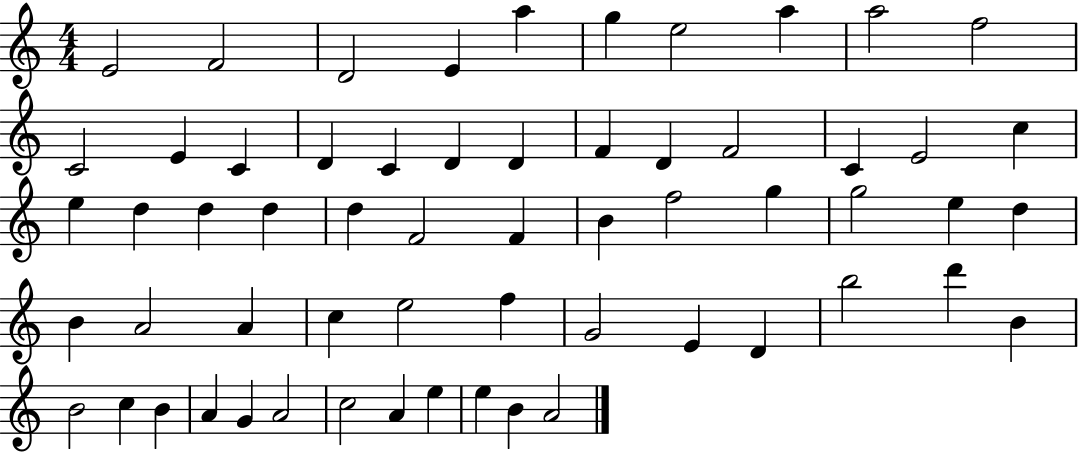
X:1
T:
M:4/4
L:1/8
K:C
E4 F4 | D4 E2 a2 | g2 e4 a2 | a4 f4 |
C4 E2 C2 | D2 C2 D2 D2 | F2 D2 F4 | C2 E4 c2 |
e2 d2 d2 d2 | d2 F4 F2 | B2 f4 g2 | g4 e2 d2 |
B2 A4 A2 | c2 e4 f2 | G4 E2 D2 | b4 d'2 B2 |
B4 c2 B2 | A2 G2 A4 | c4 A2 e2 | e2 B2 A4 |]